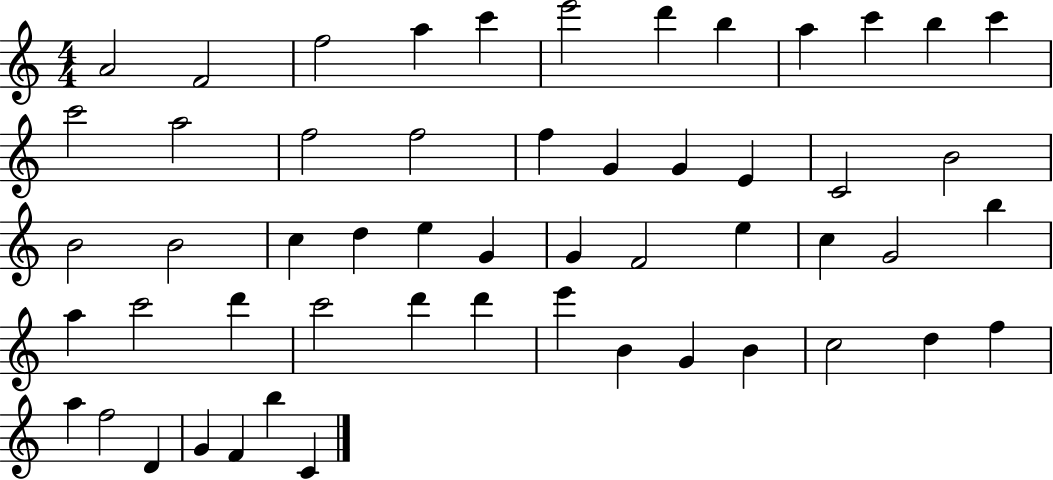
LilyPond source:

{
  \clef treble
  \numericTimeSignature
  \time 4/4
  \key c \major
  a'2 f'2 | f''2 a''4 c'''4 | e'''2 d'''4 b''4 | a''4 c'''4 b''4 c'''4 | \break c'''2 a''2 | f''2 f''2 | f''4 g'4 g'4 e'4 | c'2 b'2 | \break b'2 b'2 | c''4 d''4 e''4 g'4 | g'4 f'2 e''4 | c''4 g'2 b''4 | \break a''4 c'''2 d'''4 | c'''2 d'''4 d'''4 | e'''4 b'4 g'4 b'4 | c''2 d''4 f''4 | \break a''4 f''2 d'4 | g'4 f'4 b''4 c'4 | \bar "|."
}